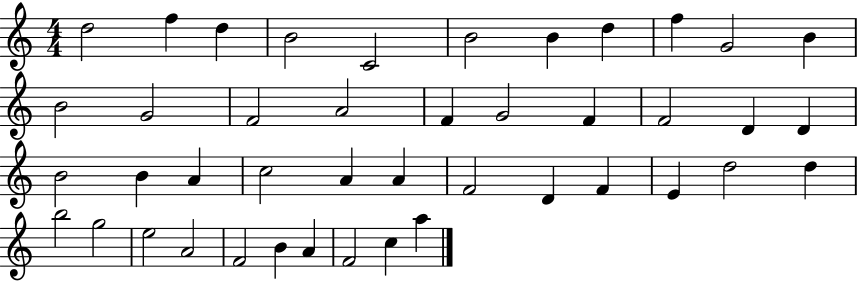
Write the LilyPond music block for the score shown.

{
  \clef treble
  \numericTimeSignature
  \time 4/4
  \key c \major
  d''2 f''4 d''4 | b'2 c'2 | b'2 b'4 d''4 | f''4 g'2 b'4 | \break b'2 g'2 | f'2 a'2 | f'4 g'2 f'4 | f'2 d'4 d'4 | \break b'2 b'4 a'4 | c''2 a'4 a'4 | f'2 d'4 f'4 | e'4 d''2 d''4 | \break b''2 g''2 | e''2 a'2 | f'2 b'4 a'4 | f'2 c''4 a''4 | \break \bar "|."
}